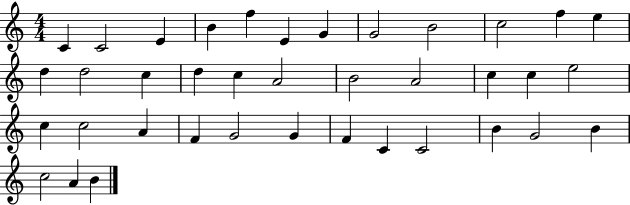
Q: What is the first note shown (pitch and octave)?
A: C4